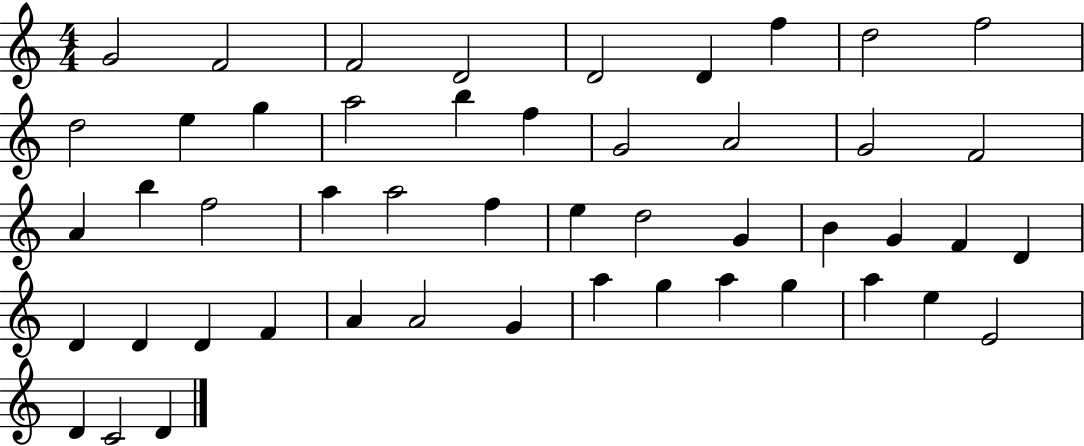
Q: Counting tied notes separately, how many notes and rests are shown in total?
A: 49